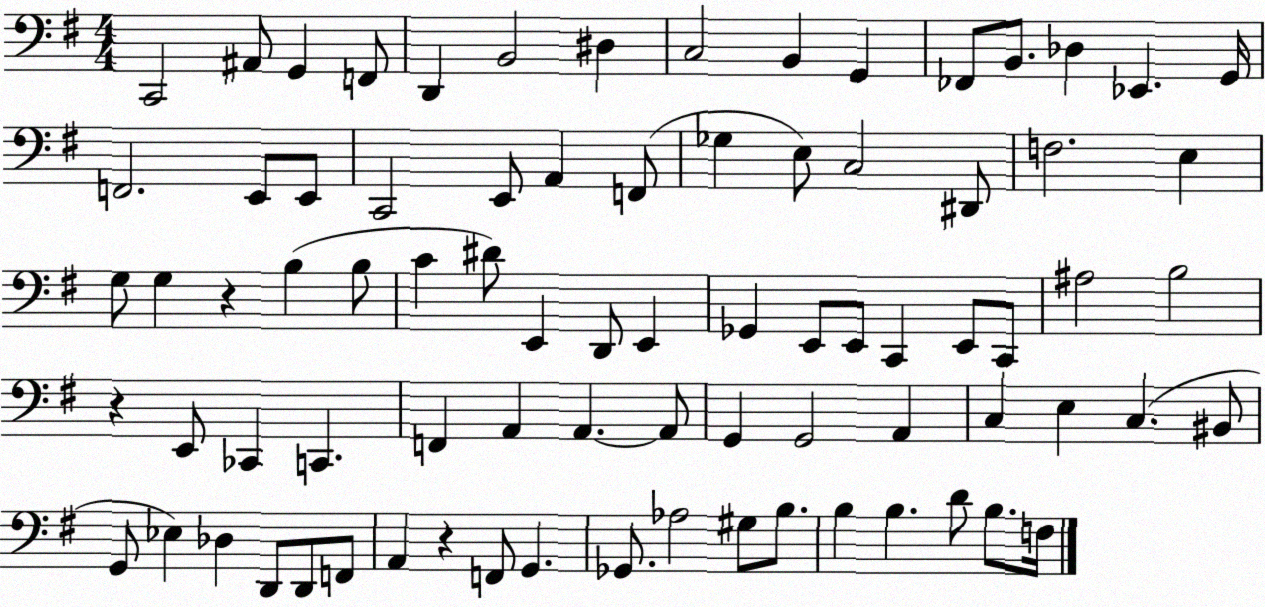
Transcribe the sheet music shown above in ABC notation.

X:1
T:
M:4/4
L:1/8
K:G clef=bass
C,,4 ^A,, G,,2 =F,, | D,,2 B,,4 ^D,2 | C,4 B,,2 G,,2 | _F,, B,,3/2 _D,2 _E,,3 G,,/2 |
=F,,6 E,, E,, | C,,4 E,, A,,2 (=F,, | _G,2 E,) C,4 ^D,, | =F,6 E,2 |
G, G,2 z2 (B,2 B, | C2 ^D) E,,2 =D,, E,,2 | _G,,2 E,, E,, C,,2 E,, C,, | ^A,4 B,4 |
z2 E,, _C,,2 =C,,3 | =F,,2 A,,2 A,,3- A,, | G,,2 G,,4 A,,2 | C,2 E,2 (C,3 ^B,, |
G,, _E,2) _D,2 =D,, =D,, =F,, | A,,2 z2 =F,, G,,3 | _G,,3/2 _A,4 ^G, B,3/2 | B,2 B,3 D B,3/2 =F,/2 |]